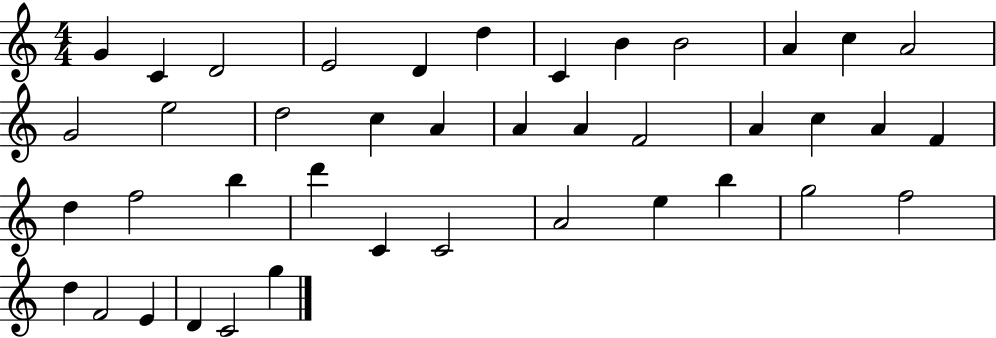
G4/q C4/q D4/h E4/h D4/q D5/q C4/q B4/q B4/h A4/q C5/q A4/h G4/h E5/h D5/h C5/q A4/q A4/q A4/q F4/h A4/q C5/q A4/q F4/q D5/q F5/h B5/q D6/q C4/q C4/h A4/h E5/q B5/q G5/h F5/h D5/q F4/h E4/q D4/q C4/h G5/q